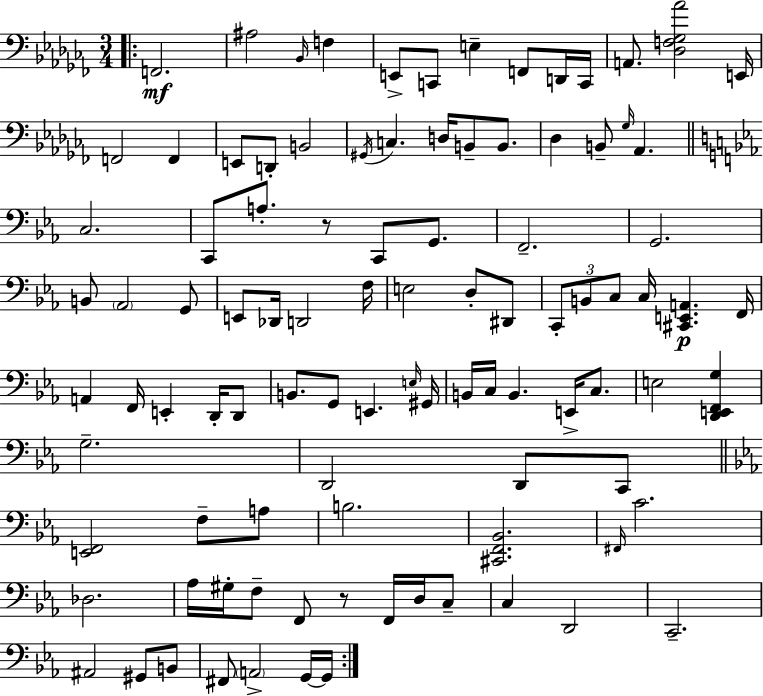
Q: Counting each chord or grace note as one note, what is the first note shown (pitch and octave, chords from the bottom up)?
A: F2